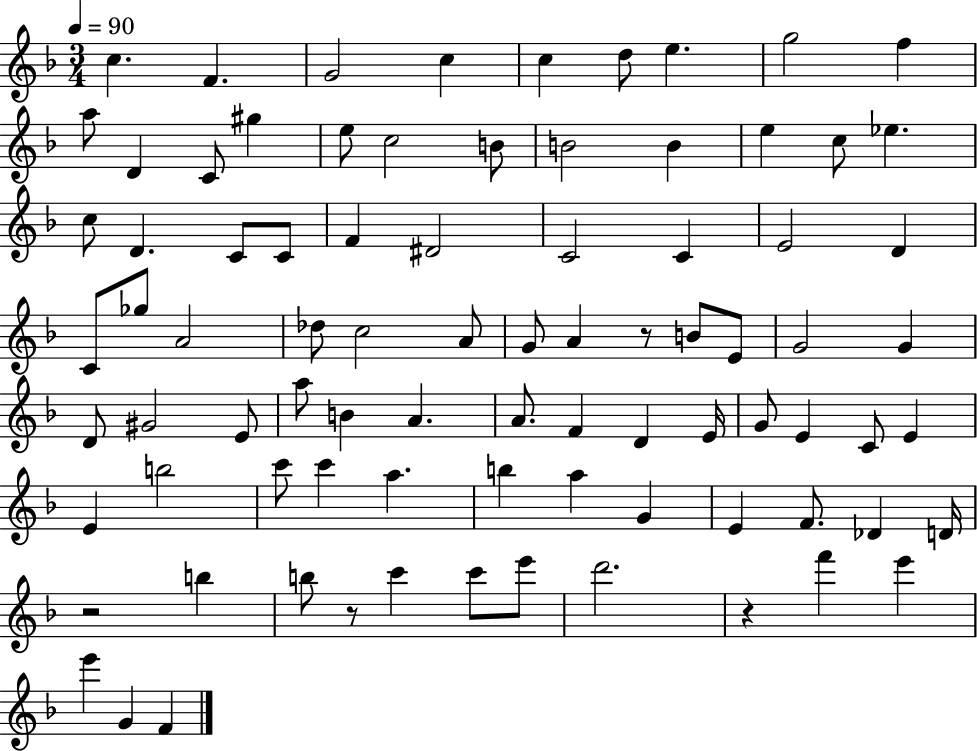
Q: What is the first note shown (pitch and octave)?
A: C5